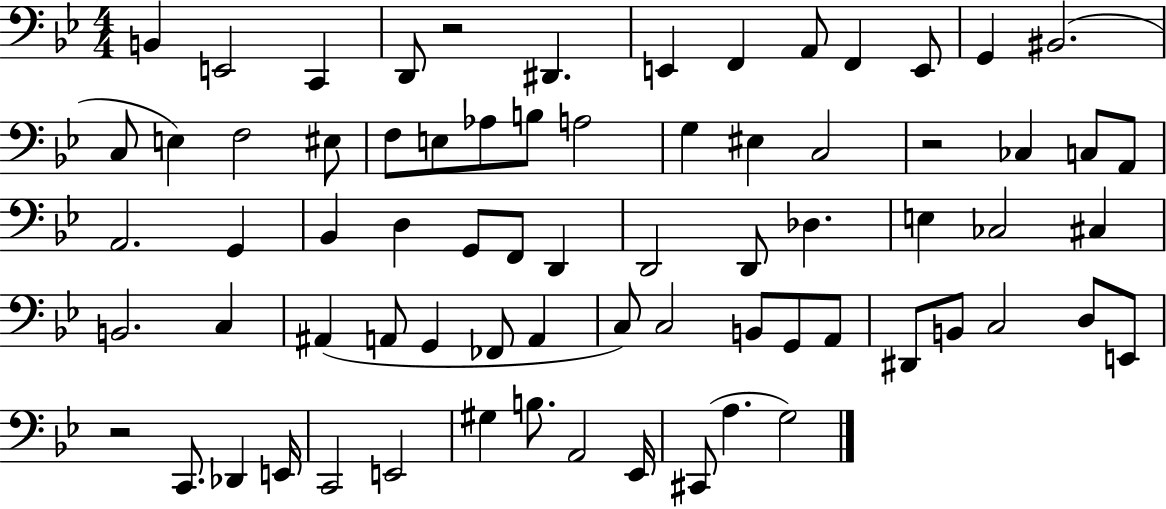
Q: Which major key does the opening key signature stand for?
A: Bb major